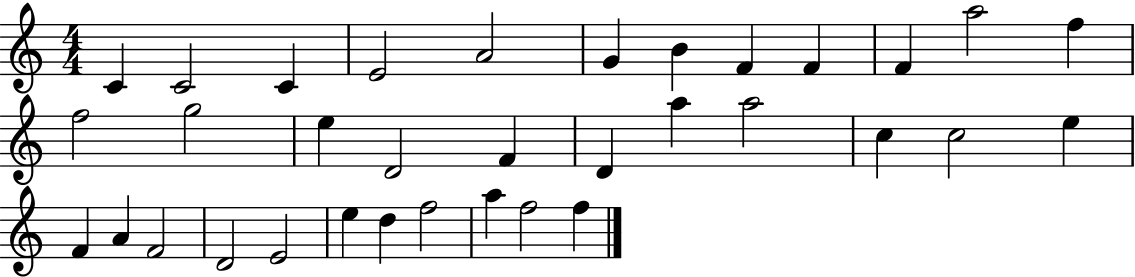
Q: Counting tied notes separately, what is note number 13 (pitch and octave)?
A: F5